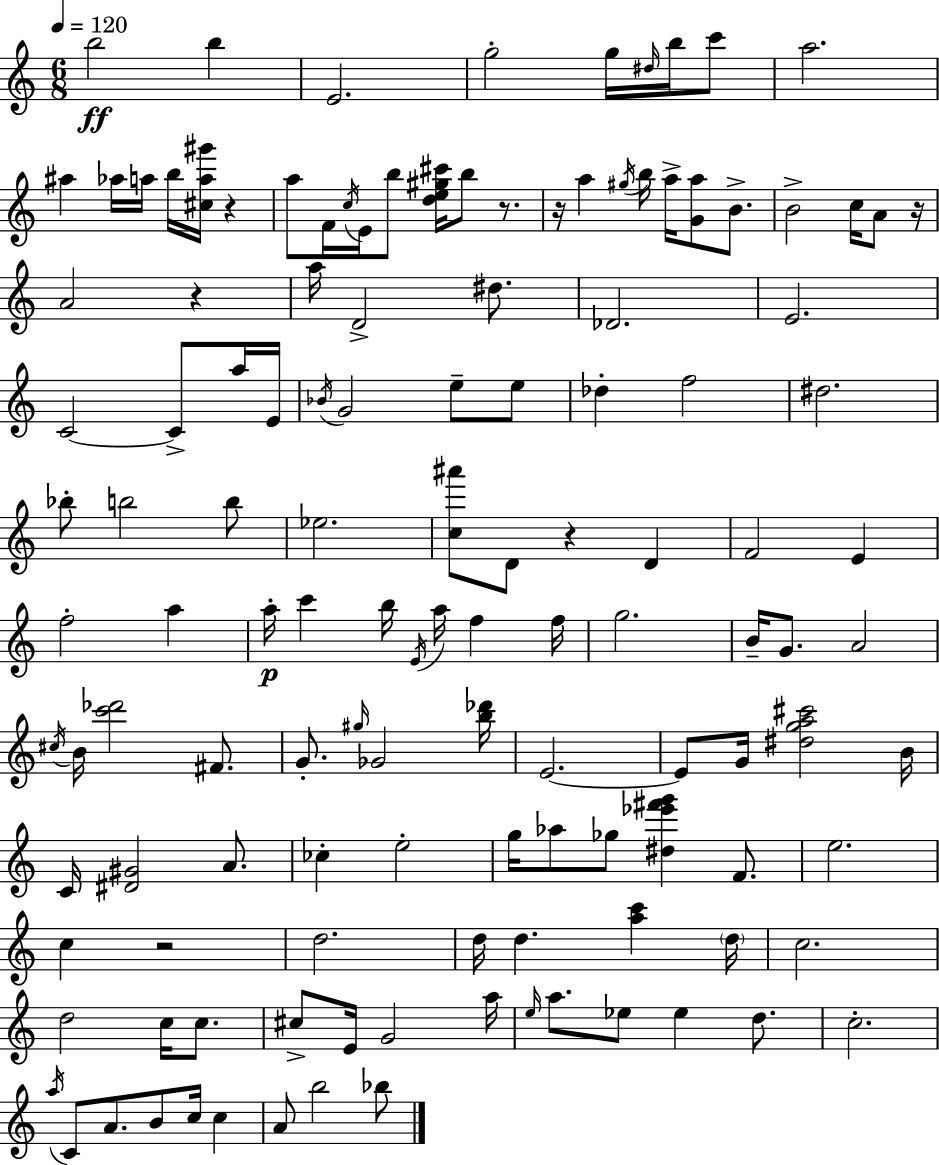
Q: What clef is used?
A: treble